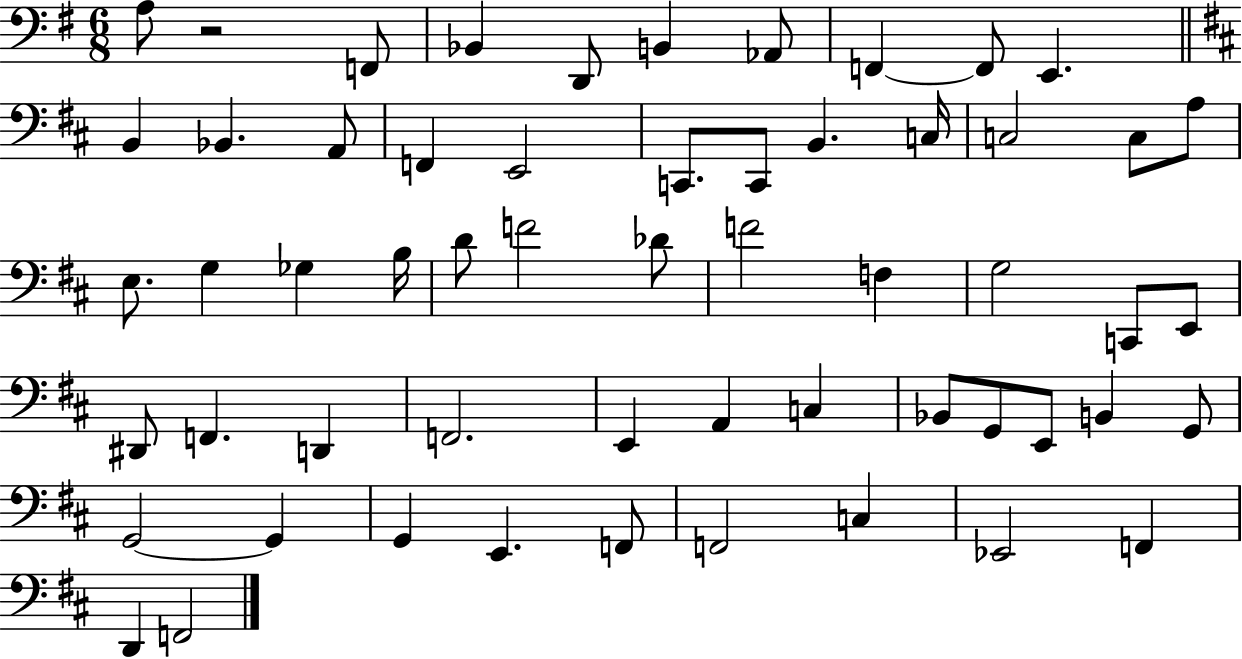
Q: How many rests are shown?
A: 1